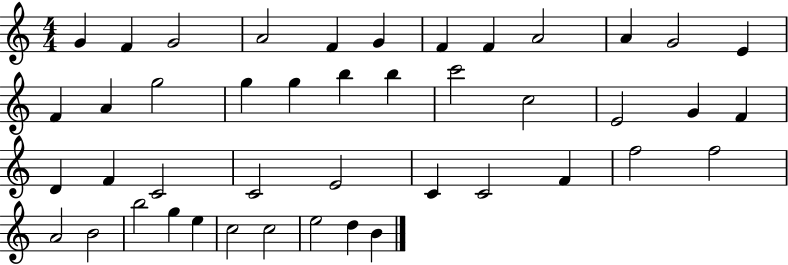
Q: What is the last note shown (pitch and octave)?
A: B4